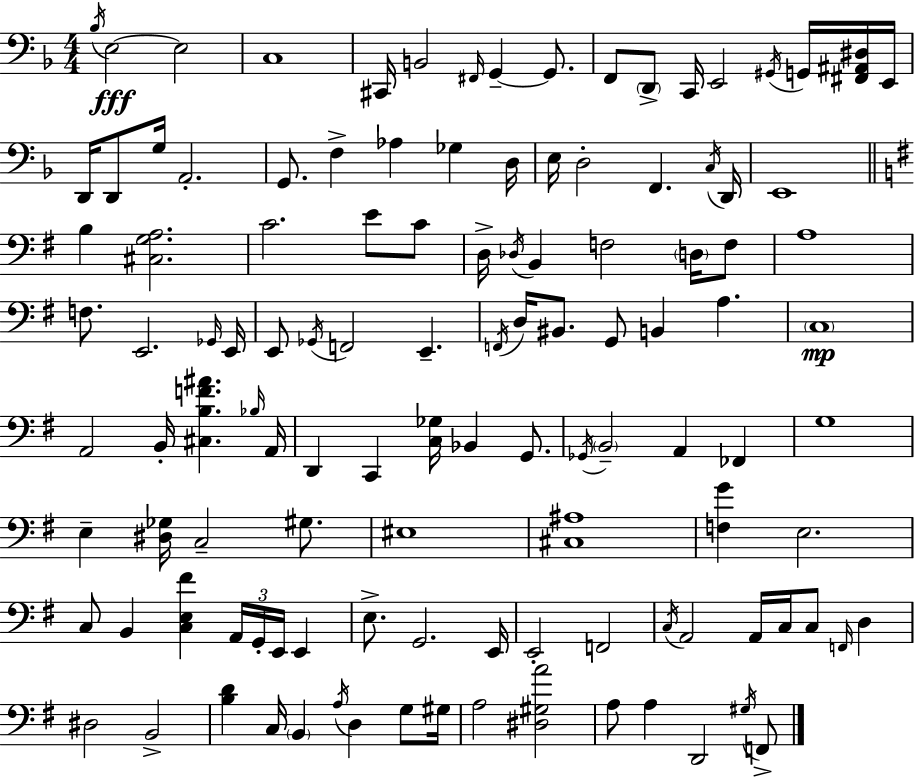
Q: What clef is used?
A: bass